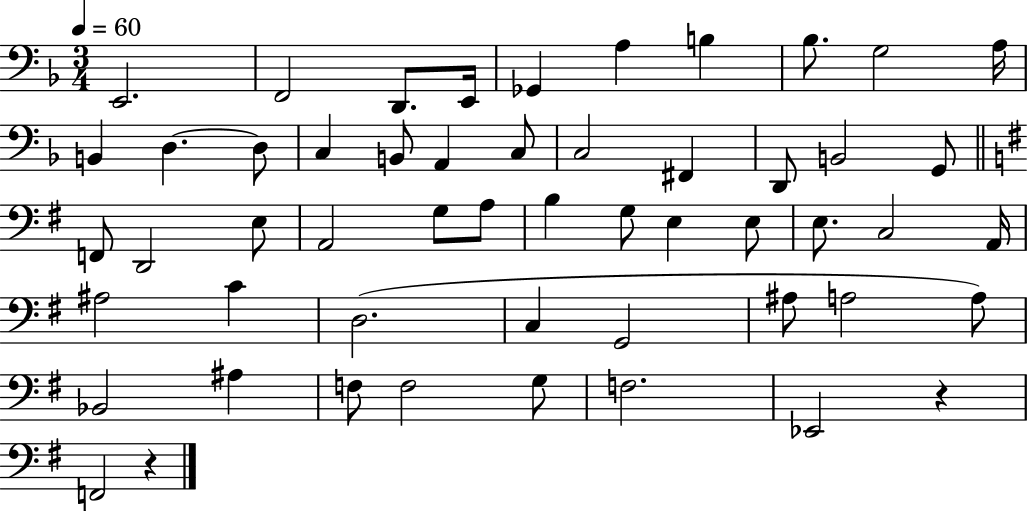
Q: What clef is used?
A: bass